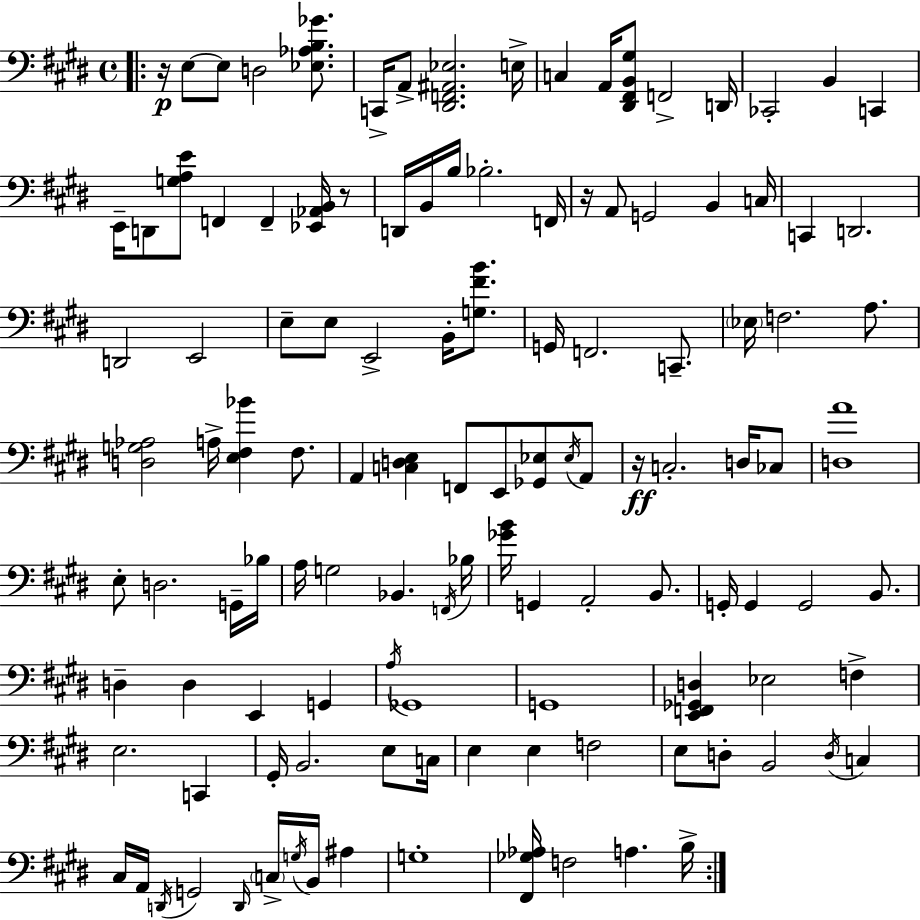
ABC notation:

X:1
T:
M:C
L:1/8
K:E clef=bass
|: !p!z/2 E,- E, =D,4 [_E,_A,B,_G]3/2 | !accent!=C,,/2 !accent!A,, [D,,=F,,^A,,_E,]6 !accent!=E,/2 | =C,2 A,,/2 [D,,F,,B,,G,] !accent!=F,,4 =D,,/2 | ._C,,4 B,,2 =C,,2 |
!tenuto!E,,/2 =D,, [=G,A,E] =F,,2 !tenuto!=F,,2 [_E,,_A,,B,,]/2 z | =D,,/2 B,,/2 B,/2 ._B,6 =F,,/2 | z/2 A,, =G,,4 B,,2 =C,/2 | =C,,2 =D,,6 |
=D,,4 E,,4 | !tenuto!E, E, !accent!E,,4 .B,,/2 [=G,FB]3/2 | =G,,/2 =F,,6 !tenuto!=C,,3/2 | _E,/2 =F,6 A,3/2 |
[=D,=G,_A,]4 !accent!=A,/2 [E,F,_B]2 F,3/2 | A,,2 [=C,=D,E,]2 =F,, E,, [_G,,_E,] {/_E,/2} A,, | !ff!z/2 .=C,6 =D,/2 _C, | [=D,A]8 |
.E, =D,6 !tenuto!=G,,/2 _B,/2 | A,/2 =G,4 _B,,3 {/=F,,/2} _B,/2 | [_GB]/2 =G,,2 .A,,4 B,,3/2 | .=G,,/2 =G,,2 =G,,4 B,,3/2 |
!tenuto!=D,2 =D,2 E,,2 =G,,2 | {/A,/2} _G,,8 | =G,,8 | [E,,=F,,_G,,=D,]2 _E,4 !accent!=F,2 |
E,6 =C,,2 | .G,,/2 B,,6 E, =C,/2 | E,2 E,2 =F,4 | E, .=D, B,,4 {/=D,/2} =C,2 |
C,/2 A,,/2 {/=D,,/2} =G,,4 {=D,,/2} !accent!=C,/2 {/=G,/2} B,,/2 ^A,2 | .=G,8 | [F,,_G,_A,]/2 =F,4 =A,3 !accent!B,/2 :|